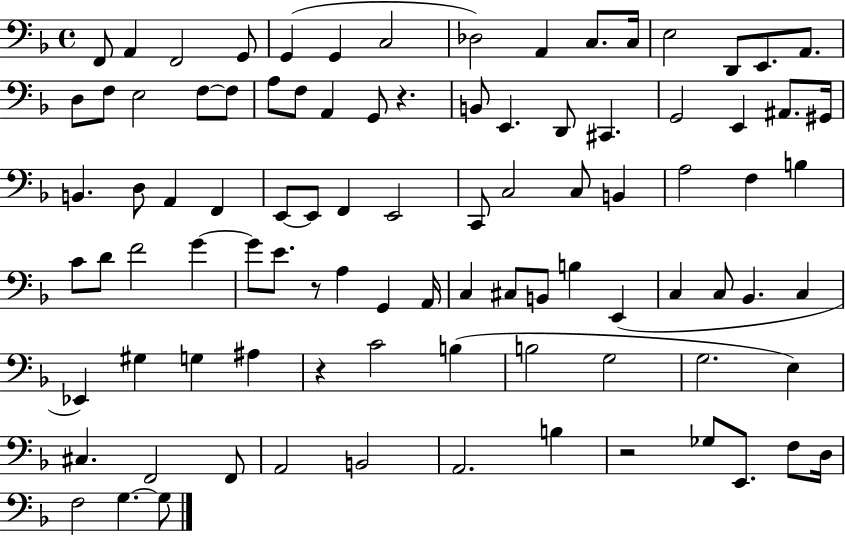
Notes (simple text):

F2/e A2/q F2/h G2/e G2/q G2/q C3/h Db3/h A2/q C3/e. C3/s E3/h D2/e E2/e. A2/e. D3/e F3/e E3/h F3/e F3/e A3/e F3/e A2/q G2/e R/q. B2/e E2/q. D2/e C#2/q. G2/h E2/q A#2/e. G#2/s B2/q. D3/e A2/q F2/q E2/e E2/e F2/q E2/h C2/e C3/h C3/e B2/q A3/h F3/q B3/q C4/e D4/e F4/h G4/q G4/e E4/e. R/e A3/q G2/q A2/s C3/q C#3/e B2/e B3/q E2/q C3/q C3/e Bb2/q. C3/q Eb2/q G#3/q G3/q A#3/q R/q C4/h B3/q B3/h G3/h G3/h. E3/q C#3/q. F2/h F2/e A2/h B2/h A2/h. B3/q R/h Gb3/e E2/e. F3/e D3/s F3/h G3/q. G3/e